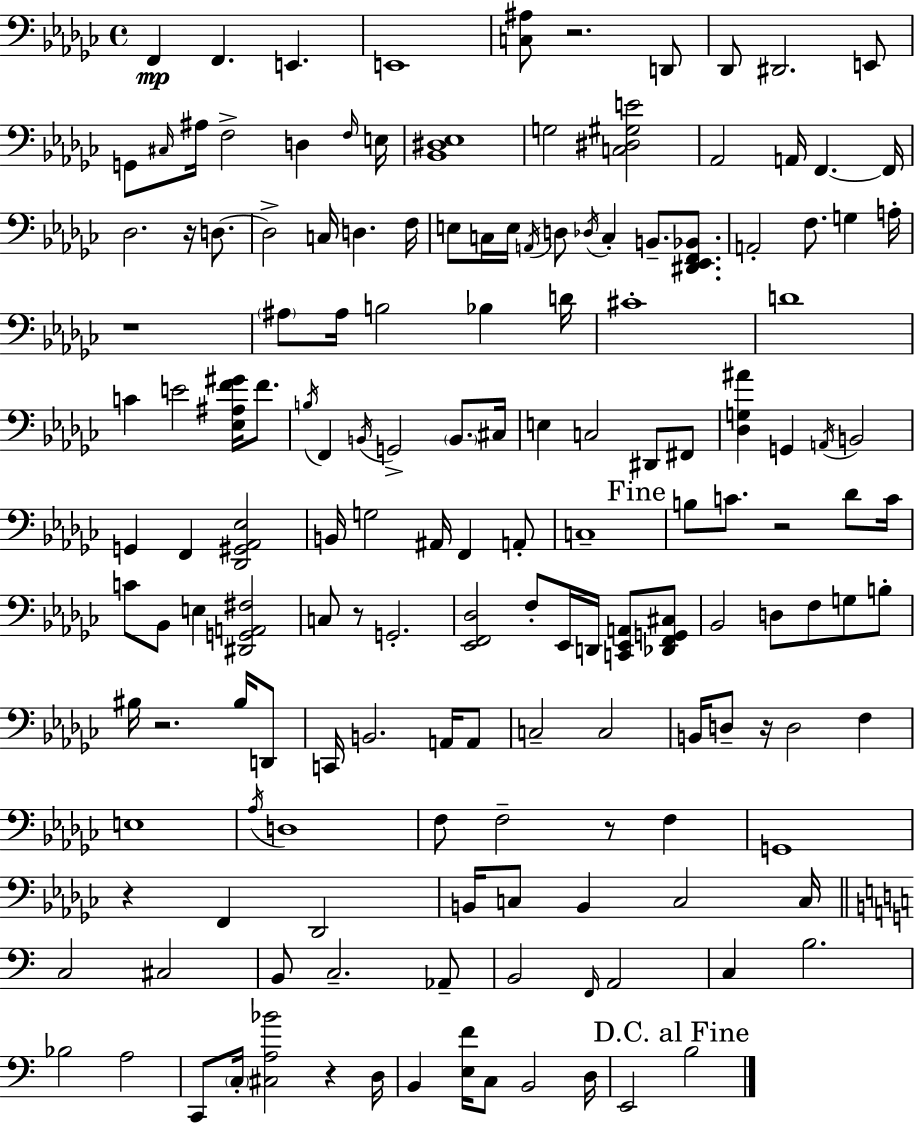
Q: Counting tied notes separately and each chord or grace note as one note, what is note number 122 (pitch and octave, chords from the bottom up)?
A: B2